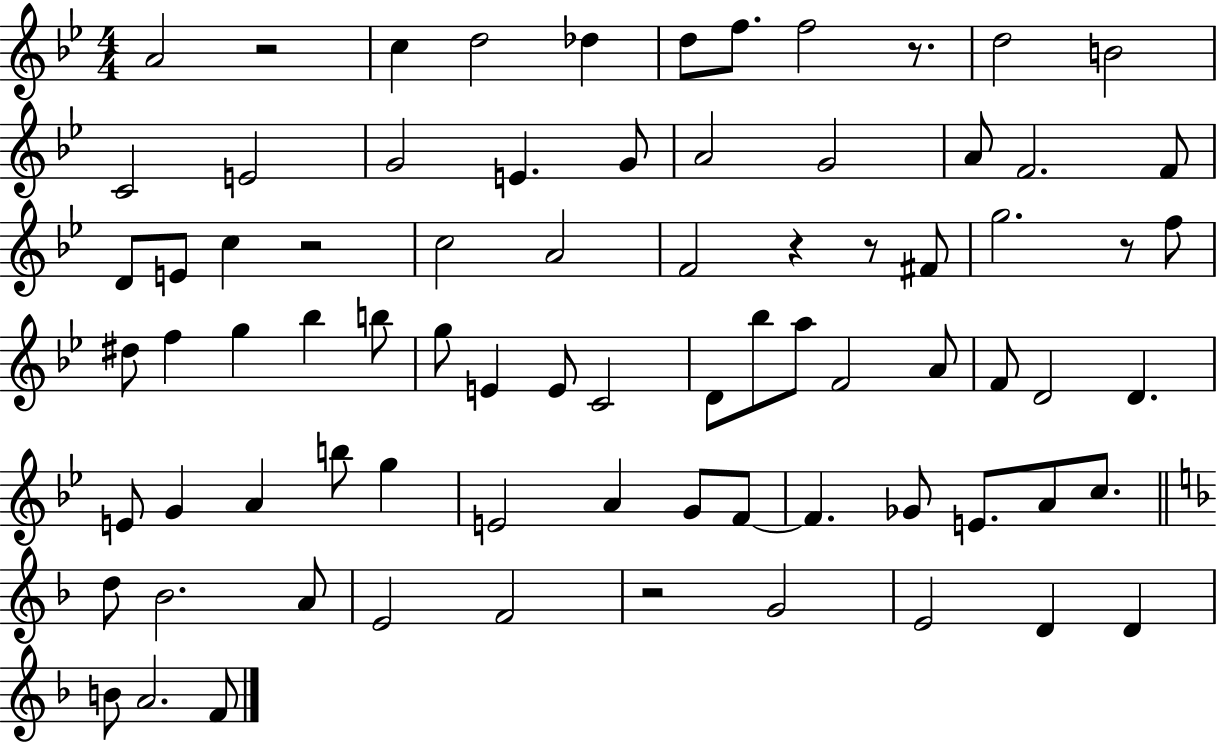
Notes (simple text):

A4/h R/h C5/q D5/h Db5/q D5/e F5/e. F5/h R/e. D5/h B4/h C4/h E4/h G4/h E4/q. G4/e A4/h G4/h A4/e F4/h. F4/e D4/e E4/e C5/q R/h C5/h A4/h F4/h R/q R/e F#4/e G5/h. R/e F5/e D#5/e F5/q G5/q Bb5/q B5/e G5/e E4/q E4/e C4/h D4/e Bb5/e A5/e F4/h A4/e F4/e D4/h D4/q. E4/e G4/q A4/q B5/e G5/q E4/h A4/q G4/e F4/e F4/q. Gb4/e E4/e. A4/e C5/e. D5/e Bb4/h. A4/e E4/h F4/h R/h G4/h E4/h D4/q D4/q B4/e A4/h. F4/e